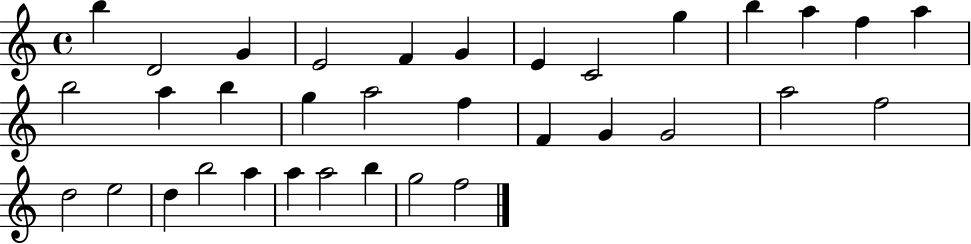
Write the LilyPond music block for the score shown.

{
  \clef treble
  \time 4/4
  \defaultTimeSignature
  \key c \major
  b''4 d'2 g'4 | e'2 f'4 g'4 | e'4 c'2 g''4 | b''4 a''4 f''4 a''4 | \break b''2 a''4 b''4 | g''4 a''2 f''4 | f'4 g'4 g'2 | a''2 f''2 | \break d''2 e''2 | d''4 b''2 a''4 | a''4 a''2 b''4 | g''2 f''2 | \break \bar "|."
}